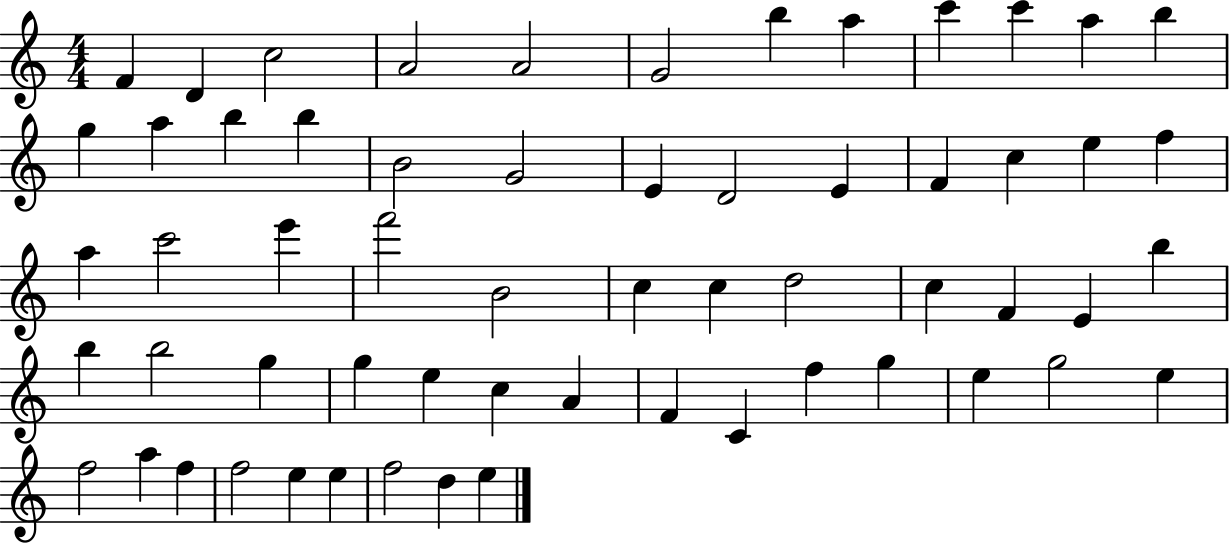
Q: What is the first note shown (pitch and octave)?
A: F4